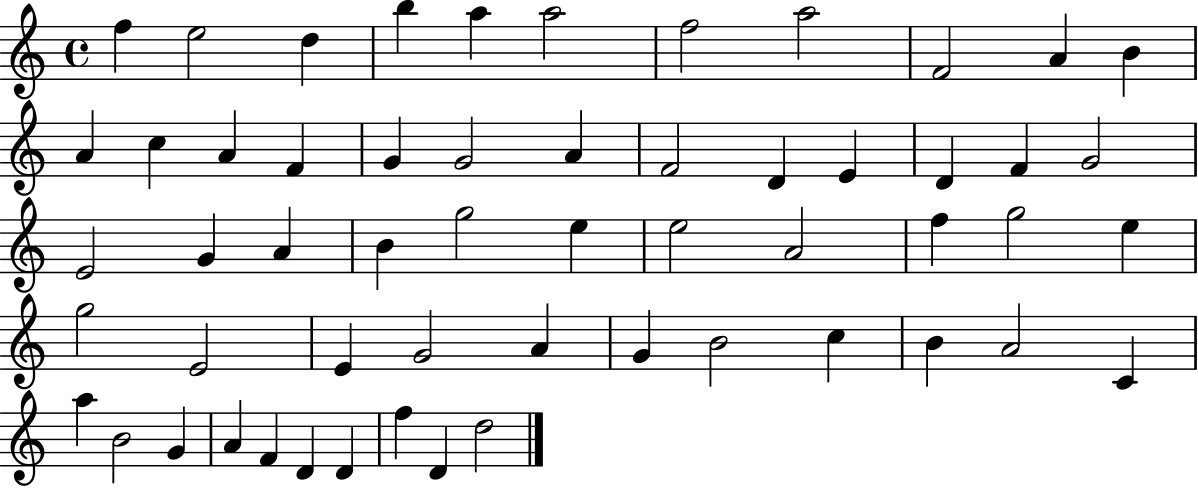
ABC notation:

X:1
T:
M:C
L:1/8
K:C
f2 e4 d2 | b2 a2 a4 | f4 a4 | F4 A2 B2 |
A2 c2 A2 F2 | G2 G4 A2 | F4 D2 E2 | D2 F2 G4 |
E4 G2 A2 | B2 g4 e2 | e4 A4 | f2 g4 e2 |
g4 E4 | E2 G4 A2 | G2 B4 c2 | B2 A4 C2 |
a2 B4 G2 | A2 F2 D2 D2 | f2 D2 d4 |]